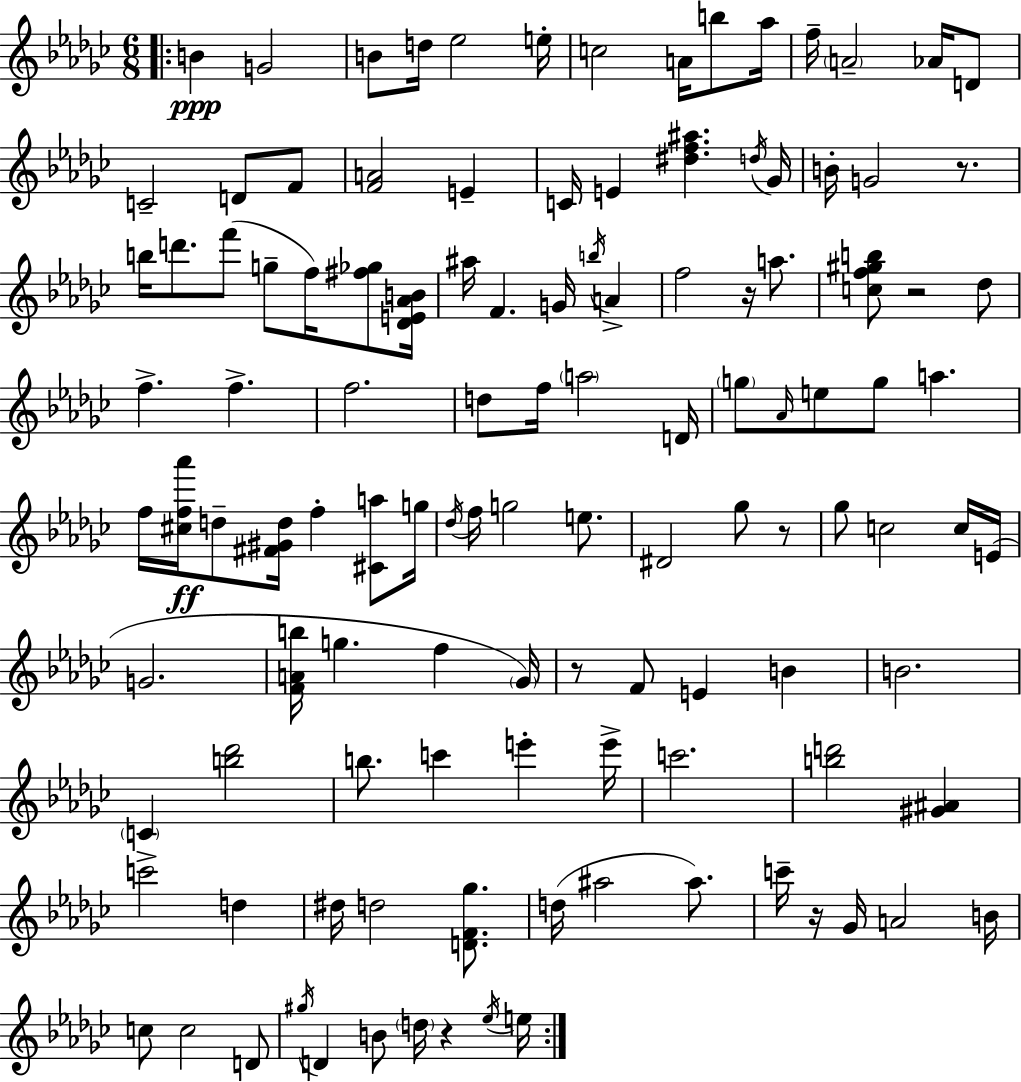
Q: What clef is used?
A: treble